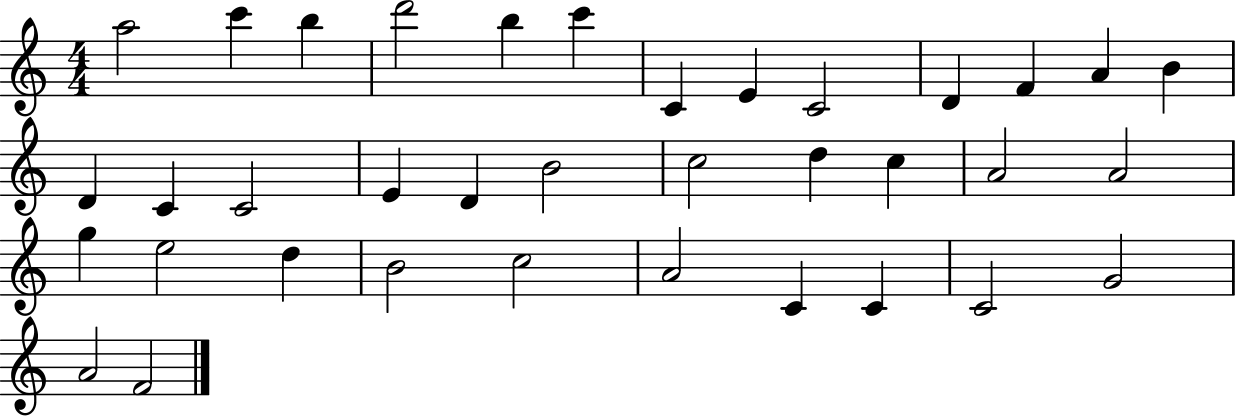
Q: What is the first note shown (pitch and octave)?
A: A5